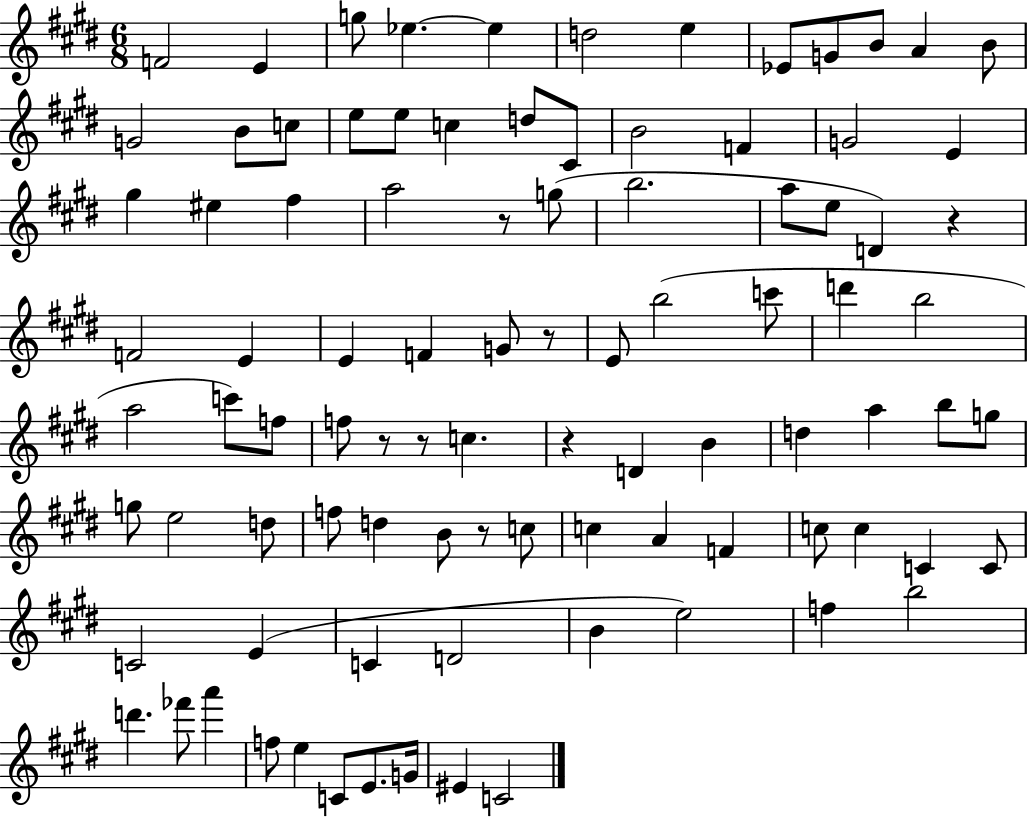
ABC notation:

X:1
T:
M:6/8
L:1/8
K:E
=F4 E2 | =g _e3- _e2 | =d4 e2 | _E =G B A2 B |
=G4 B =c | e e =c2 =d ^C | B4 =F2 | =G4 E2 |
g2 ^e2 f2 | a4 z (=g | b6 | a e =D2) z2 |
=F4 E2 | E2 =F2 =G z | E (b4 =c' | =d'2 b4 |
a4 =c') =f | =f z z =c3 | z2 =D2 B2 | =d2 a2 b =g |
=g e4 =d | =f =d2 B z =c | =c2 A2 =F2 | =c =c2 =C2 =C |
=C4 (E2 | =C2 =D4 | B2 e4) | =f2 b4 |
=d'3 _f' a'2 | =f e2 =C E3/2 =G/2 | ^E2 =C4 |]